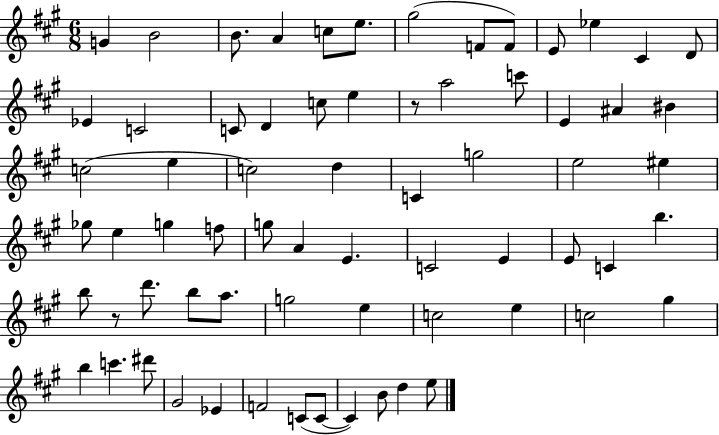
G4/q B4/h B4/e. A4/q C5/e E5/e. G#5/h F4/e F4/e E4/e Eb5/q C#4/q D4/e Eb4/q C4/h C4/e D4/q C5/e E5/q R/e A5/h C6/e E4/q A#4/q B#4/q C5/h E5/q C5/h D5/q C4/q G5/h E5/h E#5/q Gb5/e E5/q G5/q F5/e G5/e A4/q E4/q. C4/h E4/q E4/e C4/q B5/q. B5/e R/e D6/e. B5/e A5/e. G5/h E5/q C5/h E5/q C5/h G#5/q B5/q C6/q. D#6/e G#4/h Eb4/q F4/h C4/e C4/e C4/q B4/e D5/q E5/e